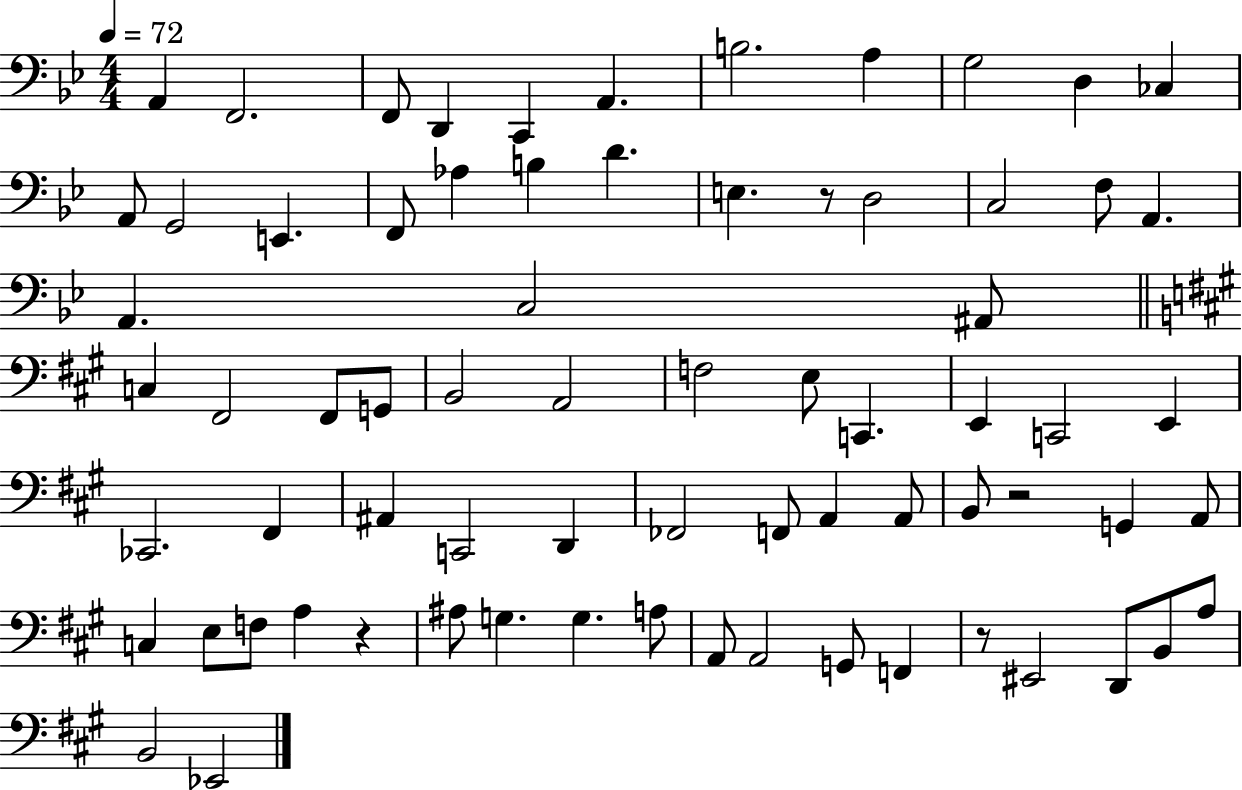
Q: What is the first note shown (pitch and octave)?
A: A2